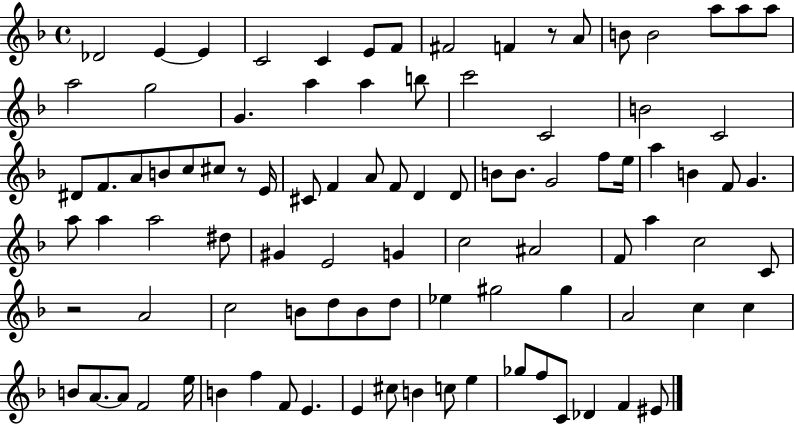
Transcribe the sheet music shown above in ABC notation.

X:1
T:
M:C
L:1/8
K:F
_D4 E2- E2 | C4 C2 E F | ^F4 =F2 z A | =B =B4 a a a |
a4 g4 | G3 a2 a2 =b | c'4 C4 | =B4 C4 |
^D F3/2 A =B c ^c z E/2 | ^C F2 A F D2 D | =B =B3/2 G4 f e/2 | a2 =B2 F G3 |
a a2 a4 ^d | ^G2 E4 =G2 | c4 ^A4 | F a2 c4 C |
z4 A4 | c4 =B d =B d | _e2 ^g4 ^g2 | A4 c2 c2 |
=B A3/2- A F4 e/2 | =B2 f2 F E3 | E2 ^c =B2 =c e2 | _g f C _D2 F2 ^E |]